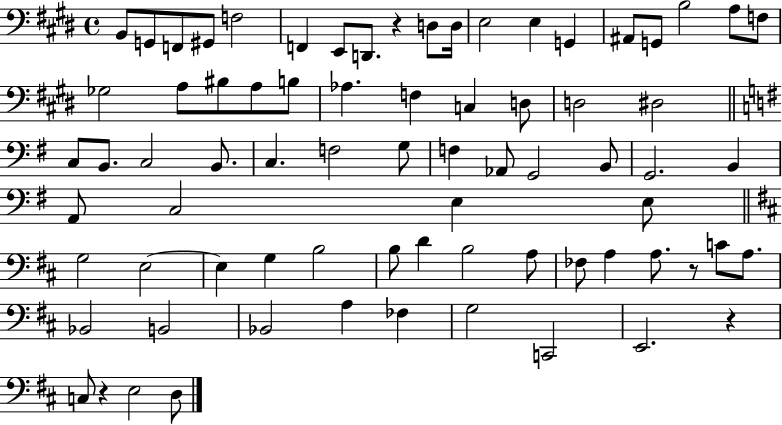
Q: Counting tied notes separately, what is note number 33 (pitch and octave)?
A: B2